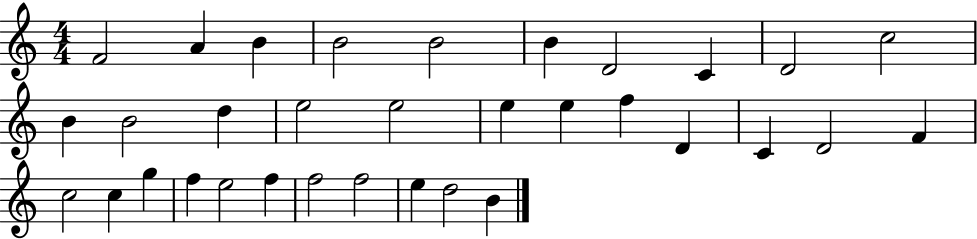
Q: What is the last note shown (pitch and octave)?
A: B4